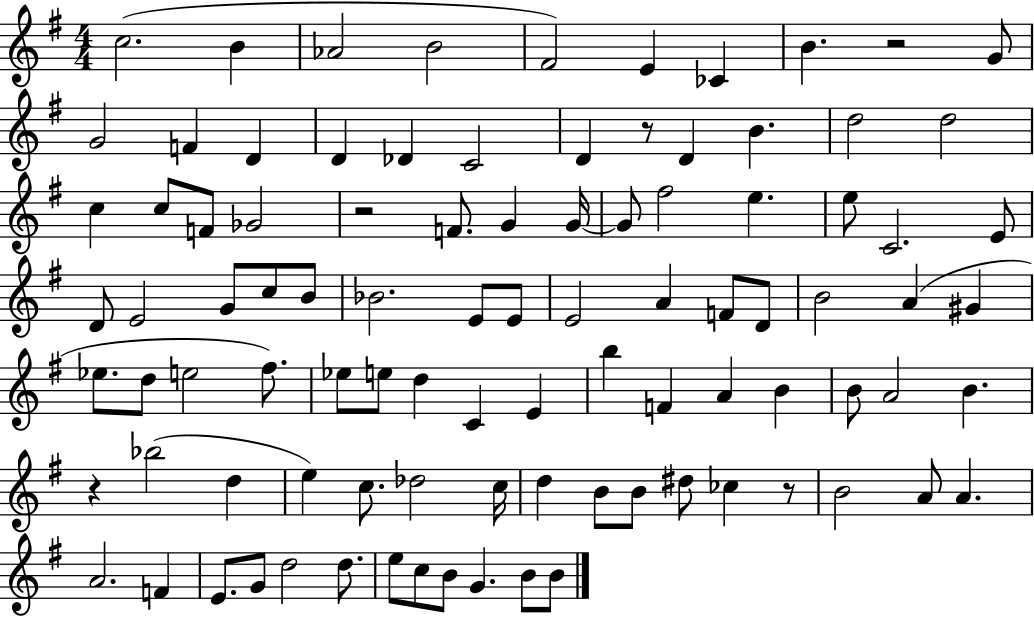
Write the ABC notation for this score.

X:1
T:
M:4/4
L:1/8
K:G
(c6 B2 | _A4 B4 | F4) E2 _C2 | B3 z4 G |
G4 =F2 D2 | D2 _D2 C4 | D2 z D2 B3 | d4 d4 |
c2 c =F _G4 | z4 =F3/2 G2 G/2- | G f4 e3 | e C6 E |
D E4 G c B | _B6 E E | E4 A2 =F D | B4 (A2 ^G2 |
_e3/2 d =e4 f3/2) | _e =e d2 C2 =E2 | b2 =F2 A2 B2 | B A4 B3 |
z2 (_b4 d2 | e2) c3/2 _d4 c/2 | d2 B B ^d _c2 z | B4 A A3 |
A6 =F2 | E3/2 G d4 d3/2 | e c B G3 B B |]